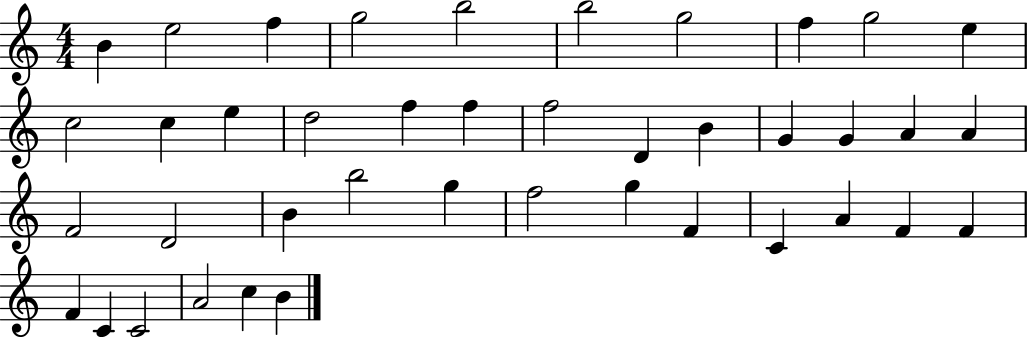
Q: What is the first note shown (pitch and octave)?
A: B4